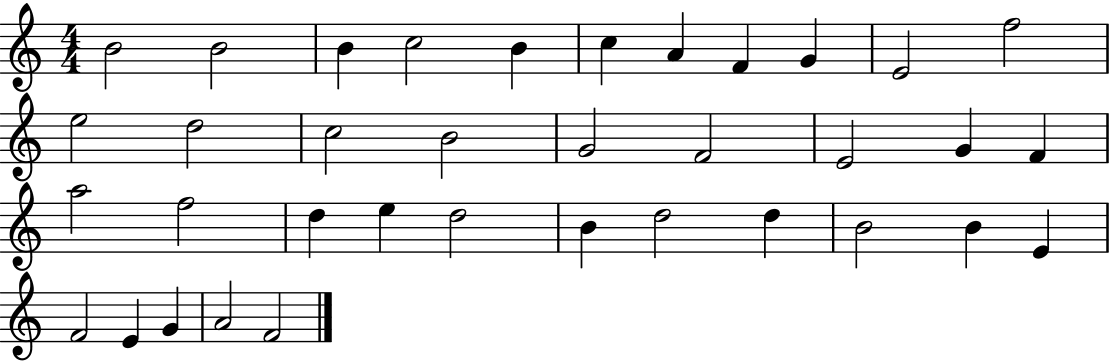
B4/h B4/h B4/q C5/h B4/q C5/q A4/q F4/q G4/q E4/h F5/h E5/h D5/h C5/h B4/h G4/h F4/h E4/h G4/q F4/q A5/h F5/h D5/q E5/q D5/h B4/q D5/h D5/q B4/h B4/q E4/q F4/h E4/q G4/q A4/h F4/h